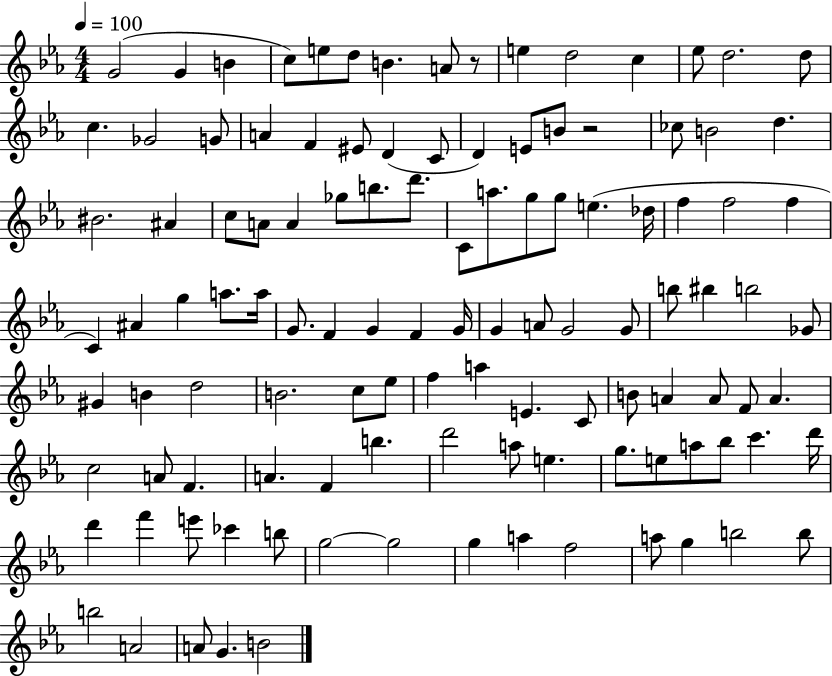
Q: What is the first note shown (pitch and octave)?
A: G4